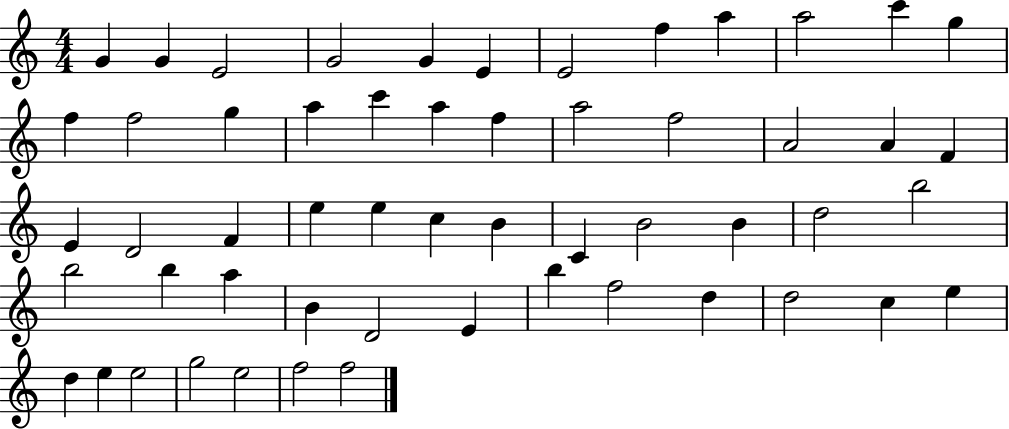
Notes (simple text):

G4/q G4/q E4/h G4/h G4/q E4/q E4/h F5/q A5/q A5/h C6/q G5/q F5/q F5/h G5/q A5/q C6/q A5/q F5/q A5/h F5/h A4/h A4/q F4/q E4/q D4/h F4/q E5/q E5/q C5/q B4/q C4/q B4/h B4/q D5/h B5/h B5/h B5/q A5/q B4/q D4/h E4/q B5/q F5/h D5/q D5/h C5/q E5/q D5/q E5/q E5/h G5/h E5/h F5/h F5/h